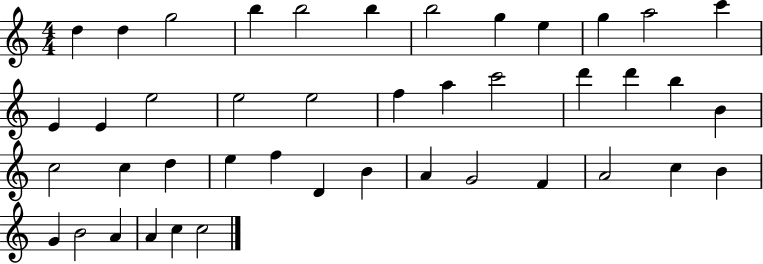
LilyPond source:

{
  \clef treble
  \numericTimeSignature
  \time 4/4
  \key c \major
  d''4 d''4 g''2 | b''4 b''2 b''4 | b''2 g''4 e''4 | g''4 a''2 c'''4 | \break e'4 e'4 e''2 | e''2 e''2 | f''4 a''4 c'''2 | d'''4 d'''4 b''4 b'4 | \break c''2 c''4 d''4 | e''4 f''4 d'4 b'4 | a'4 g'2 f'4 | a'2 c''4 b'4 | \break g'4 b'2 a'4 | a'4 c''4 c''2 | \bar "|."
}